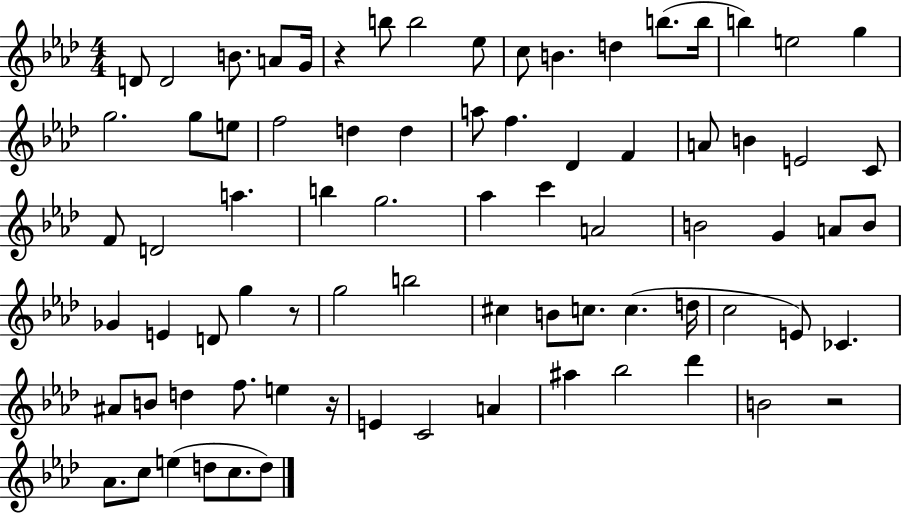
X:1
T:
M:4/4
L:1/8
K:Ab
=D =D4 =B3/2 =A G/2 | z2 =b =b4 e | c =B3 =d2 (=b3/2 =b/2 | =b2) =e4 g2 |
g6 g =e | f4 =d2 =d2 | =a f3 D2 F2 | =A =B2 =E4 C |
F =D4 =a3 | =b2 g6 | a2 c'2 =A4 | =B4 G2 =A =B |
_G2 =E2 =D =g2 z | g4 =b4 | ^c2 =B =c3/2 (=c3 =d/2 | c4 =E) _C3 |
^A =B =d2 f3/2 =e2 z/2 | =E2 C4 =A2 | ^a2 b4 d'2 | =B4 z4 |
A3/2 c (=e2 =d c3/2 =d) |]